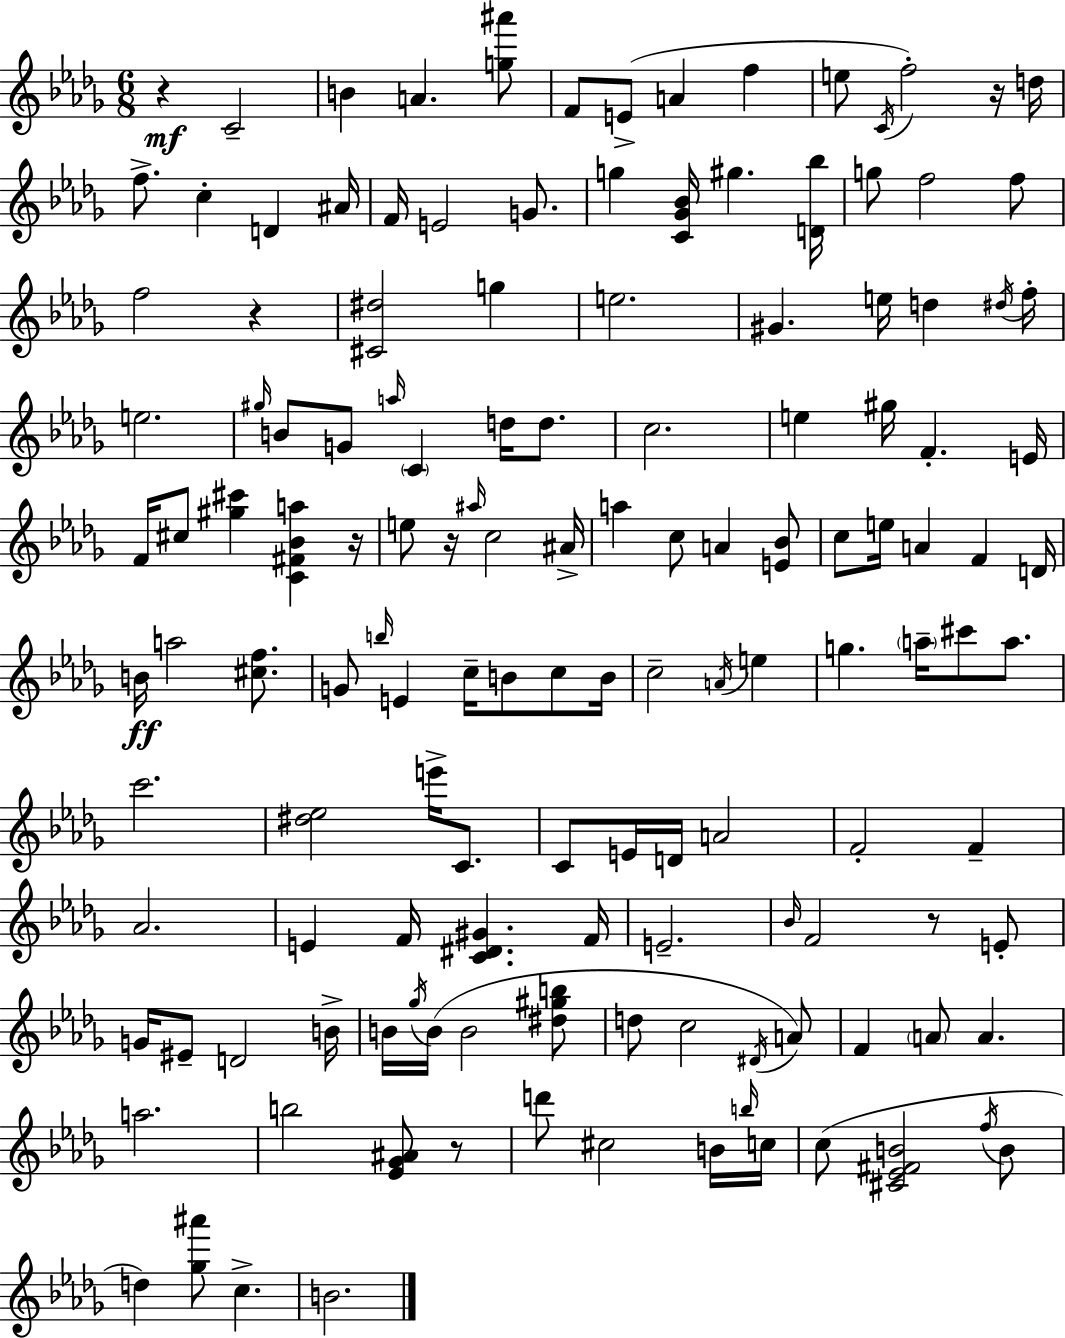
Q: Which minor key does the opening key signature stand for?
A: Bb minor